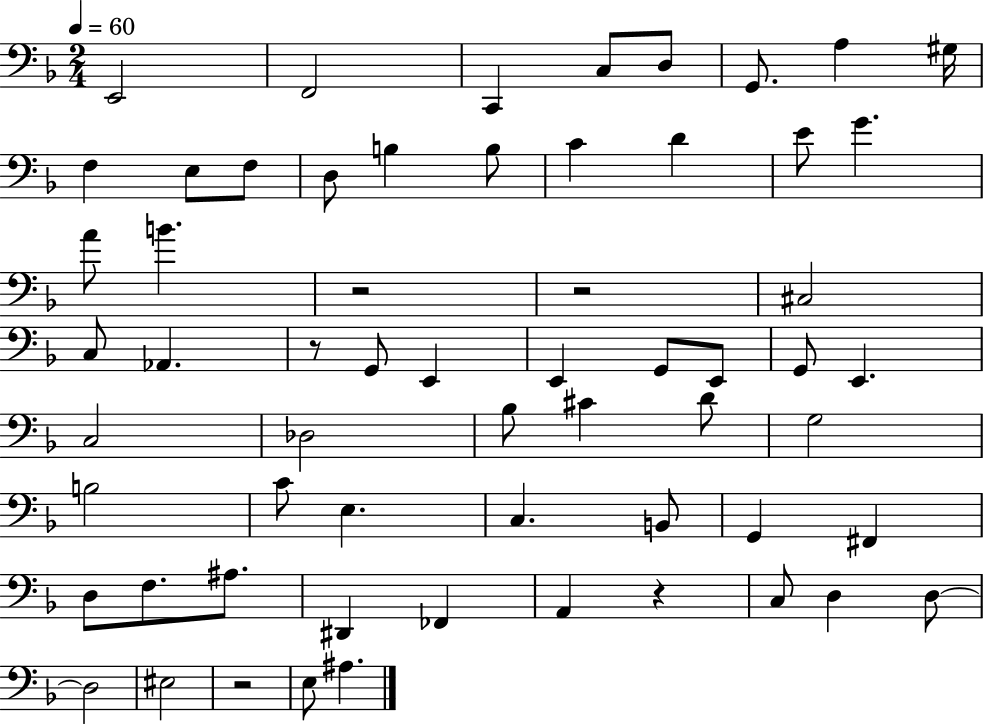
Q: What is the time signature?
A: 2/4